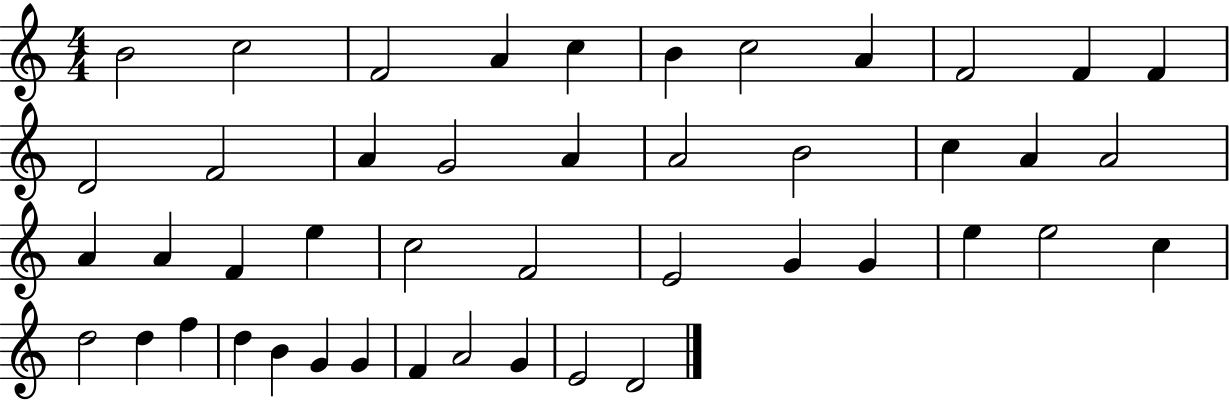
X:1
T:
M:4/4
L:1/8
K:C
B4 c4 | F4 A2 c2 | B2 c4 A2 | F4 F2 F2 |
D4 F4 | A2 G4 A2 | A4 B4 | c2 A2 A4 |
A2 A2 F2 e2 | c4 F4 | E4 G2 G2 | e2 e4 c2 |
d4 d2 f2 | d2 B2 G2 G2 | F2 A4 G2 | E4 D4 |]